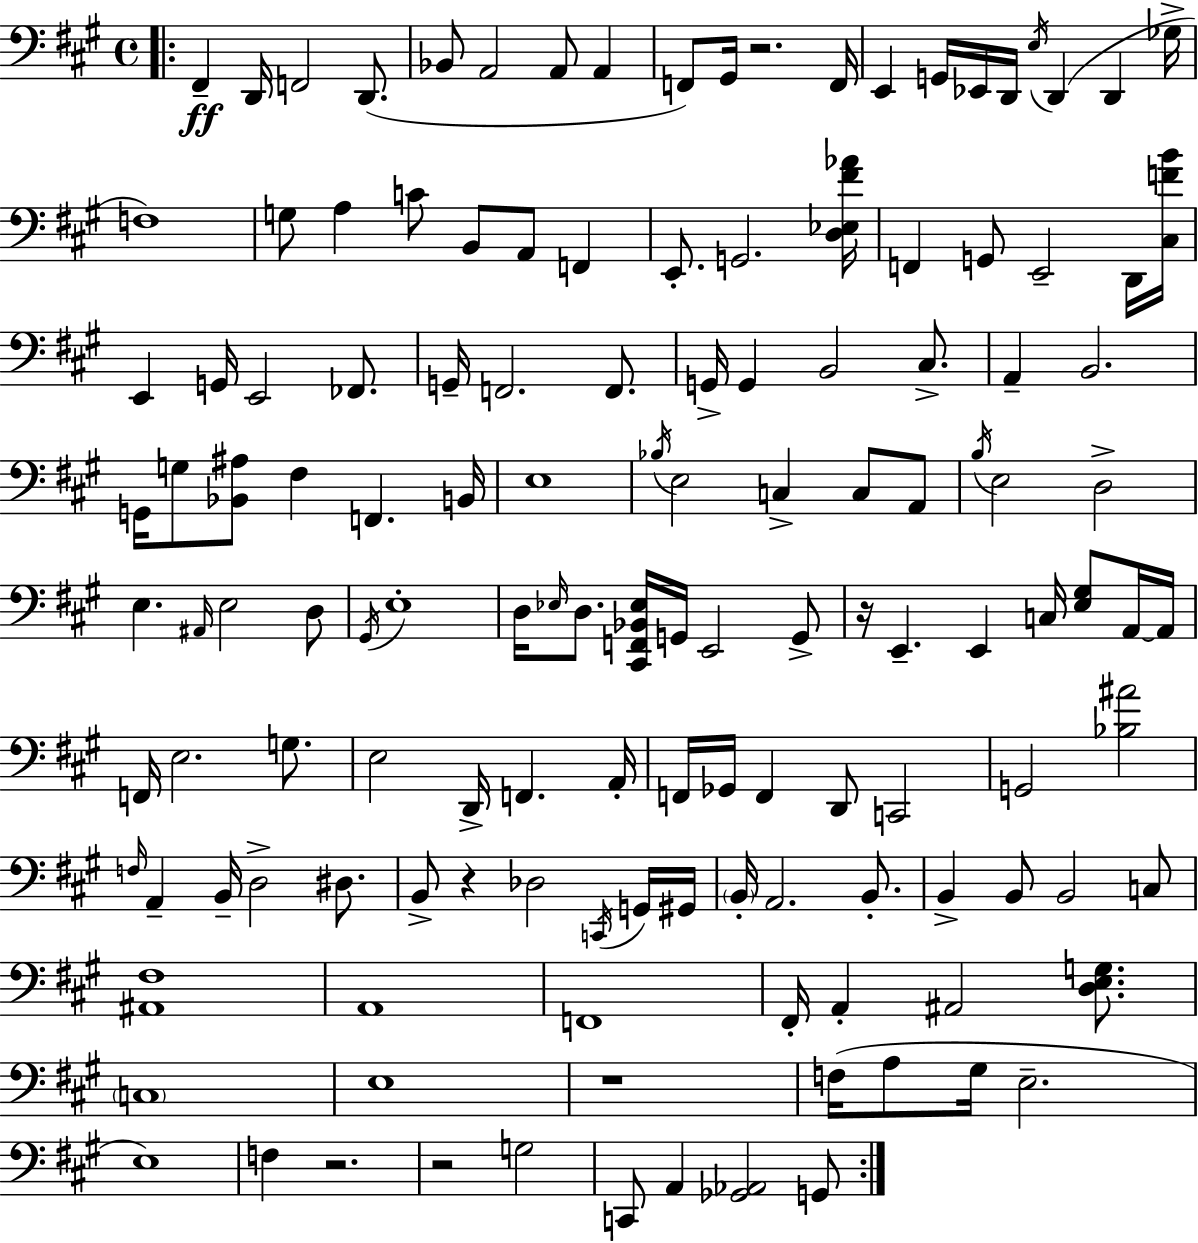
{
  \clef bass
  \time 4/4
  \defaultTimeSignature
  \key a \major
  \repeat volta 2 { \bar ".|:" fis,4--\ff d,16 f,2 d,8.( | bes,8 a,2 a,8 a,4 | f,8) gis,16 r2. f,16 | e,4 g,16 ees,16 d,16 \acciaccatura { e16 } d,4( d,4 ges16-> | \break f1) | g8 a4 c'8 b,8 a,8 f,4 | e,8.-. g,2. <d ees fis' aes'>16 | f,4 g,8 e,2-- d,16 <cis f' b'>16 | \break e,4 g,16 e,2 fes,8. | g,16-- f,2. f,8. | g,16-> g,4 b,2 cis8.-> | a,4-- b,2. | \break g,16 g8 <bes, ais>8 fis4 f,4. b,16 | e1 | \acciaccatura { bes16 } e2 c4-> c8 a,8 | \acciaccatura { b16 } e2 d2-> | \break e4. \grace { ais,16 } e2 d8 | \acciaccatura { gis,16 } e1-. | d16 \grace { ees16 } d8. <cis, f, bes, ees>16 g,16 e,2 g,8-> | r16 e,4.-- e,4 c16 <e gis>8 a,16~ a,16 | \break f,16 e2. g8. | e2 d,16-> f,4. a,16-. | f,16 ges,16 f,4 d,8 c,2 | g,2 <bes ais'>2 | \break \grace { f16 } a,4-- b,16-- d2-> dis8. | b,8-> r4 des2 \acciaccatura { c,16 } g,16 gis,16 | \parenthesize b,16-. a,2. b,8.-. | b,4-> b,8 b,2 c8 | \break <ais, fis>1 | a,1 | f,1 | fis,16-. a,4-. ais,2 <d e g>8. | \break \parenthesize c1 | e1 | r1 | f16( a8 gis16 e2.-- | \break e1) | f4 r2. | r2 g2 | c,8 a,4 <ges, aes,>2 g,8 | \break }
}